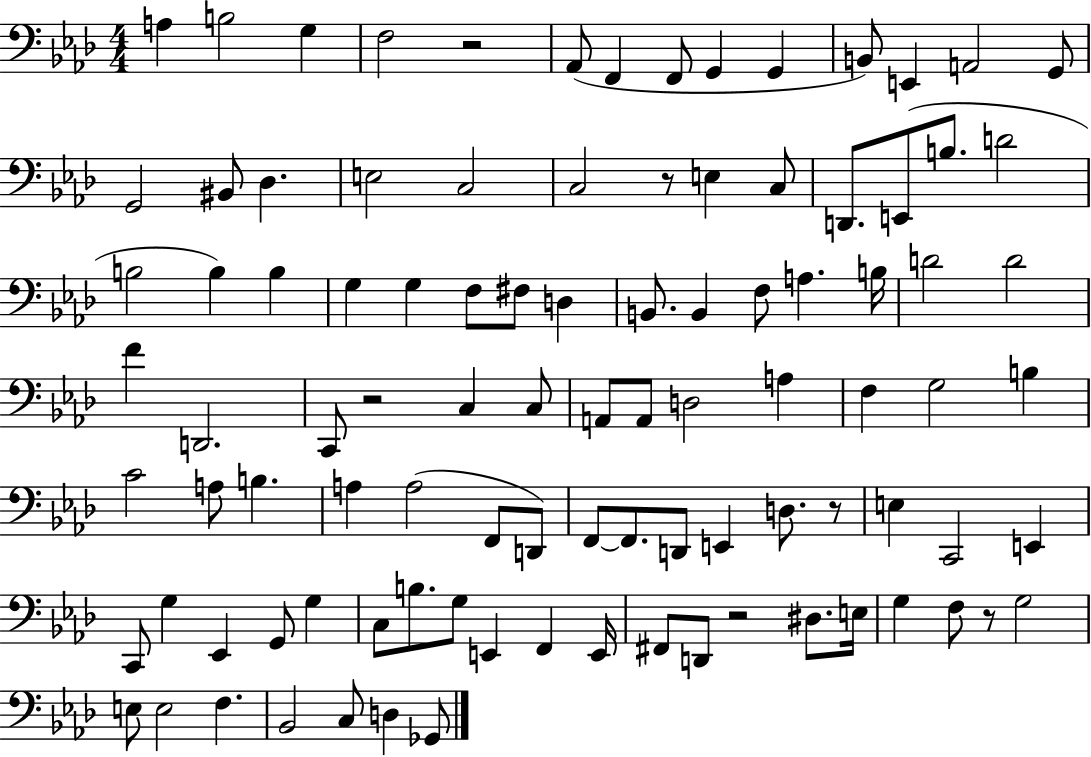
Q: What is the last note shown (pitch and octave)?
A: Gb2